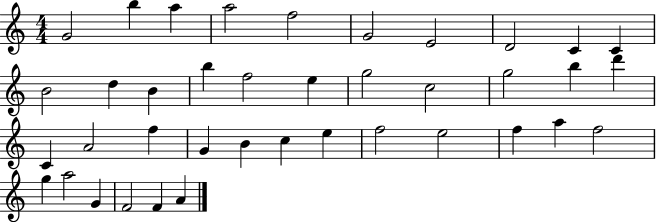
{
  \clef treble
  \numericTimeSignature
  \time 4/4
  \key c \major
  g'2 b''4 a''4 | a''2 f''2 | g'2 e'2 | d'2 c'4 c'4 | \break b'2 d''4 b'4 | b''4 f''2 e''4 | g''2 c''2 | g''2 b''4 d'''4 | \break c'4 a'2 f''4 | g'4 b'4 c''4 e''4 | f''2 e''2 | f''4 a''4 f''2 | \break g''4 a''2 g'4 | f'2 f'4 a'4 | \bar "|."
}